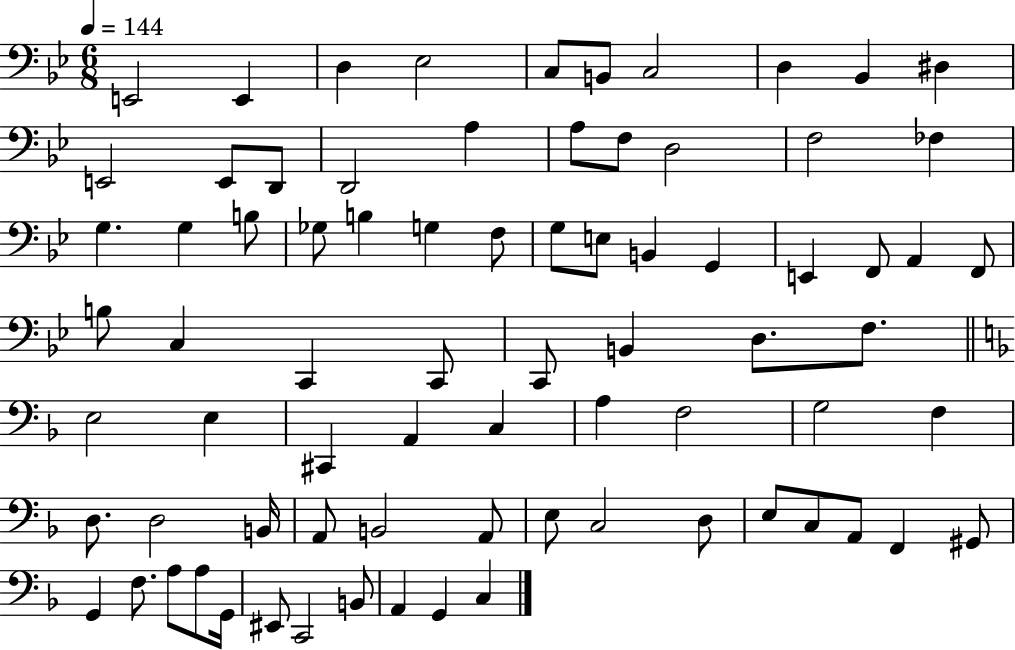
E2/h E2/q D3/q Eb3/h C3/e B2/e C3/h D3/q Bb2/q D#3/q E2/h E2/e D2/e D2/h A3/q A3/e F3/e D3/h F3/h Fb3/q G3/q. G3/q B3/e Gb3/e B3/q G3/q F3/e G3/e E3/e B2/q G2/q E2/q F2/e A2/q F2/e B3/e C3/q C2/q C2/e C2/e B2/q D3/e. F3/e. E3/h E3/q C#2/q A2/q C3/q A3/q F3/h G3/h F3/q D3/e. D3/h B2/s A2/e B2/h A2/e E3/e C3/h D3/e E3/e C3/e A2/e F2/q G#2/e G2/q F3/e. A3/e A3/e G2/s E#2/e C2/h B2/e A2/q G2/q C3/q